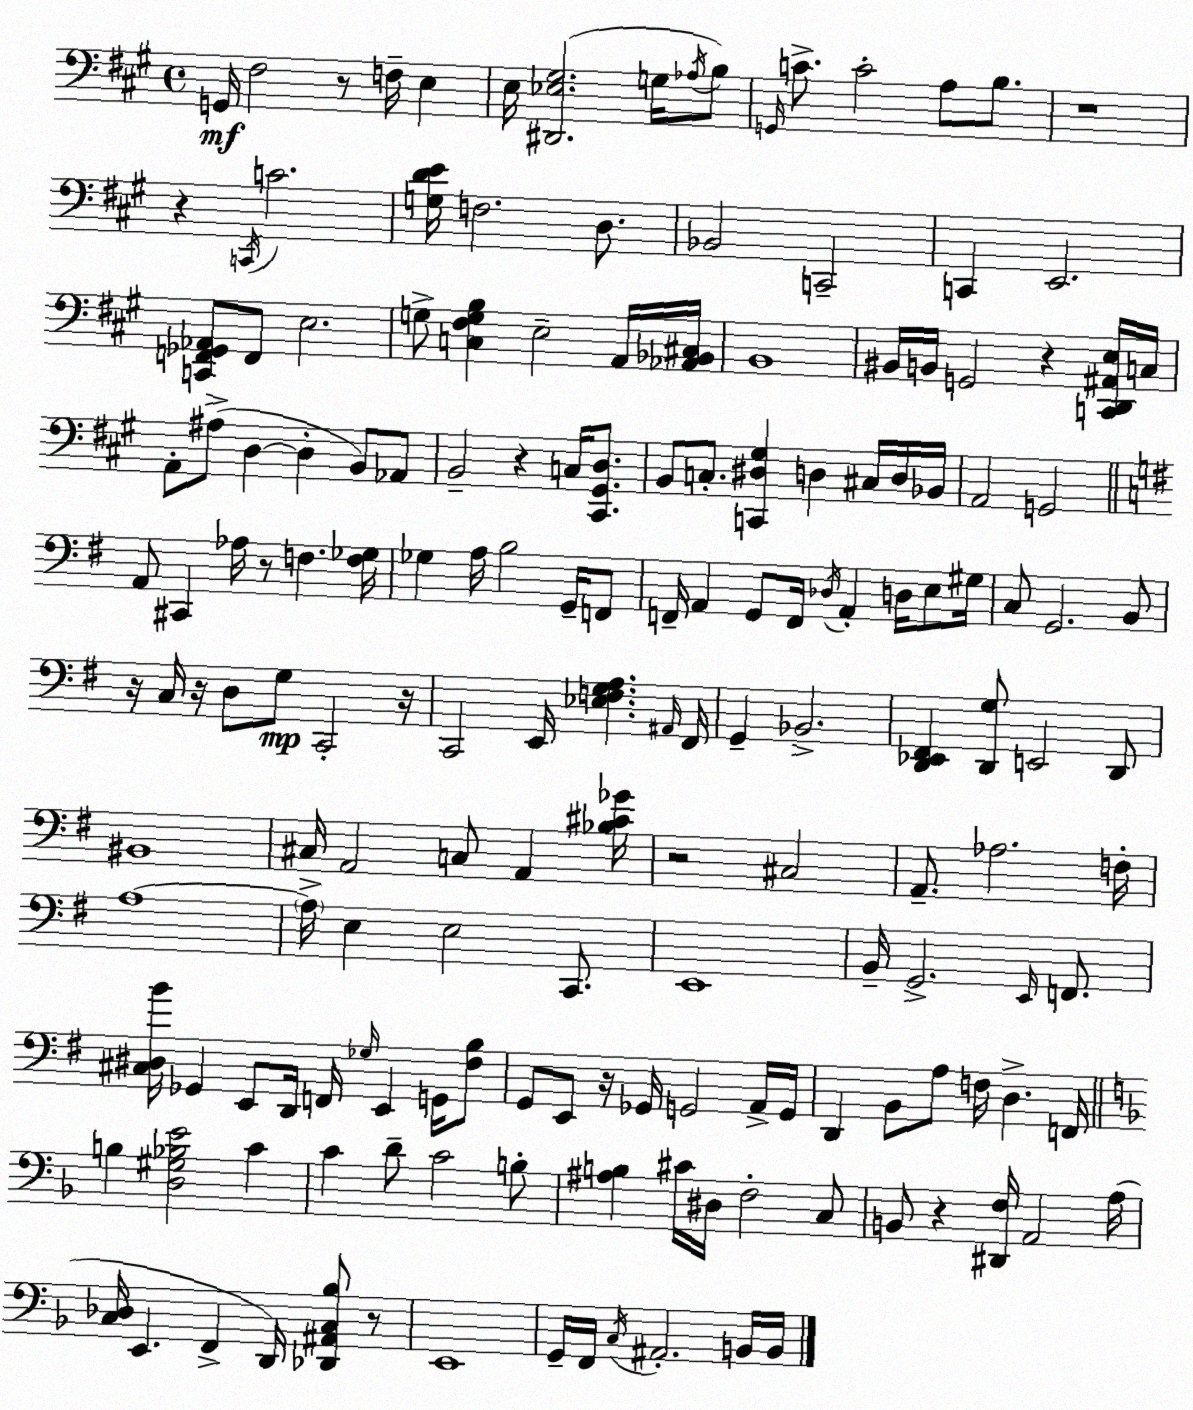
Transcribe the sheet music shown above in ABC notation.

X:1
T:
M:C
L:1/8
K:A clef=bass
!mf!=G,,/2 F,4 z !tenuto!=F,/2 E,2 | E,/2 ([^D,,_E,G,]6 =G,/2 {/_A,/2} B,) | {=G,,/2} !accent!=C3/2 .=C4 A, B,3/2 | z8 |
z2 {/=C,,/2} =C6 | [=G,DE]/2 =F,6 D,3/2 | _B,,4 !tenuto!=C,,4 | =C,,2 E,,6 |
[=C,,=F,,_G,,_A,,] =F,, E,6 | !accent!=G, [=C,F,=G,B,]2 !tenuto!E,4 A,,/2 [_A,,_B,,^C,]/2 | B,,8 | ^B,,/2 =B,,/2 =G,,4 z2 [=C,,D,,^A,,E,]/2 =C,/2 |
.A,, (!accent!^A, D,2- .D,2 B,,) _A,, | !tenuto!B,,4 z2 =C,/2 [^C,,G,,D,]3/2 | B,, .=C,3/2 [=C,,^D,G,]2 =D,2 ^C,/2 =D,/2 _B,,/2 | A,,4 =G,,4 ||
K:G clef=bass
A,, ^C,,2 _A,/2 z =F,3 [=F,_G,]/2 | _G,2 A,/2 B,4 !tenuto!=G,,/2 =F,, | !tenuto!=F,,/2 A,,2 G,, =F,,/2 {/_D,/2} .A,,2 =D,/2 E, ^G,/2 | C, G,,6 B,, |
z/2 C,/2 z/2 D, !mp!G, .C,,4 z/2 | C,,4 E,,/2 [_E,=F,G,A,]3 {^A,,/2} ^F,,/2 | !tenuto!G,,2 !accent!_B,,6 | [D,,_E,,F,,]2 [D,,G,] =E,,4 D,, |
^B,,8 | ^C,/2 A,,4 =C, A,,2 [_B,^C_G]/2 | z4 ^C,4 | !tenuto!A,,3/2 _A,6 .=F,/2 |
A,8- | !accent!A,/2 E,2 E,4 C,,3/2 | E,,8 | !tenuto!B,,/2 !accent!G,,6 {E,,/2} =F,,3/2 |
[^C,^D,B]/2 _G,,2 E,, =D,,/2 =F,,/2 {_G,/2} E,,2 =G,,/2 [^F,B,] | G,, E,, z/2 _G,,/2 =G,,4 !accent!A,,/2 =G,,/2 | D,,2 B,, A, =F,/2 !accent!D,3 =F,,/2 ||
K:Dm clef=bass
=B,2 [D,^G,_B,E]4 C2 | C2 !tenuto!D C4 .=B, | [^A,=B,]2 ^C/2 ^D,/2 .F,4 =C, | =B,, z2 [^D,,F,]/2 A,,4 (A,/2 |
[C,_D,]/2 E,,3 !accent!F,,2 =D,,/2) [_D,,^A,,C,B,] z | E,,8 | !tenuto!G,,/2 F,,/2 {/C,/2} .^A,,6 =B,,/2 =B,,/2 |]